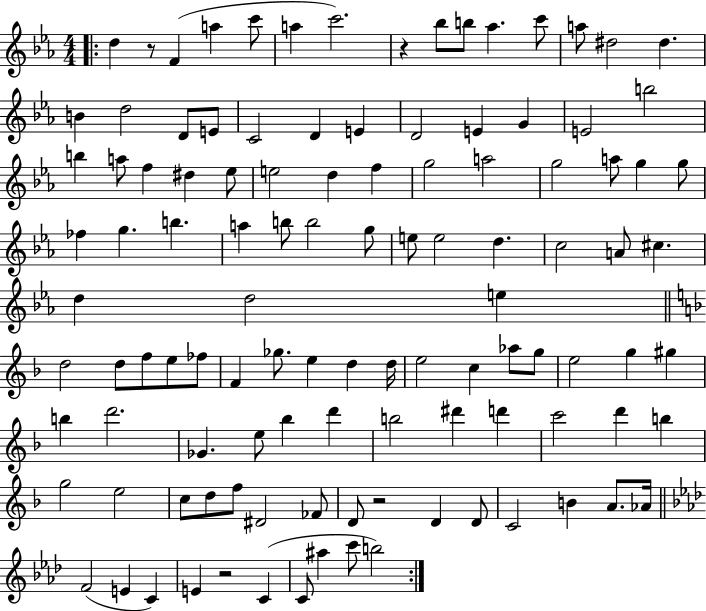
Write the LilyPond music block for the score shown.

{
  \clef treble
  \numericTimeSignature
  \time 4/4
  \key ees \major
  \repeat volta 2 { \bar ".|:" d''4 r8 f'4( a''4 c'''8 | a''4 c'''2.) | r4 bes''8 b''8 aes''4. c'''8 | a''8 dis''2 dis''4. | \break b'4 d''2 d'8 e'8 | c'2 d'4 e'4 | d'2 e'4 g'4 | e'2 b''2 | \break b''4 a''8 f''4 dis''4 ees''8 | e''2 d''4 f''4 | g''2 a''2 | g''2 a''8 g''4 g''8 | \break fes''4 g''4. b''4. | a''4 b''8 b''2 g''8 | e''8 e''2 d''4. | c''2 a'8 cis''4. | \break d''4 d''2 e''4 | \bar "||" \break \key f \major d''2 d''8 f''8 e''8 fes''8 | f'4 ges''8. e''4 d''4 d''16 | e''2 c''4 aes''8 g''8 | e''2 g''4 gis''4 | \break b''4 d'''2. | ges'4. e''8 bes''4 d'''4 | b''2 dis'''4 d'''4 | c'''2 d'''4 b''4 | \break g''2 e''2 | c''8 d''8 f''8 dis'2 fes'8 | d'8 r2 d'4 d'8 | c'2 b'4 a'8. aes'16 | \break \bar "||" \break \key aes \major f'2( e'4 c'4) | e'4 r2 c'4( | c'8 ais''4 c'''8 b''2) | }
}